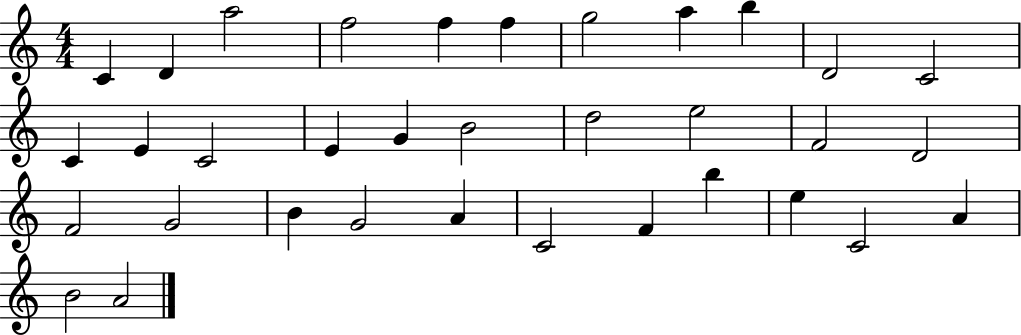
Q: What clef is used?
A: treble